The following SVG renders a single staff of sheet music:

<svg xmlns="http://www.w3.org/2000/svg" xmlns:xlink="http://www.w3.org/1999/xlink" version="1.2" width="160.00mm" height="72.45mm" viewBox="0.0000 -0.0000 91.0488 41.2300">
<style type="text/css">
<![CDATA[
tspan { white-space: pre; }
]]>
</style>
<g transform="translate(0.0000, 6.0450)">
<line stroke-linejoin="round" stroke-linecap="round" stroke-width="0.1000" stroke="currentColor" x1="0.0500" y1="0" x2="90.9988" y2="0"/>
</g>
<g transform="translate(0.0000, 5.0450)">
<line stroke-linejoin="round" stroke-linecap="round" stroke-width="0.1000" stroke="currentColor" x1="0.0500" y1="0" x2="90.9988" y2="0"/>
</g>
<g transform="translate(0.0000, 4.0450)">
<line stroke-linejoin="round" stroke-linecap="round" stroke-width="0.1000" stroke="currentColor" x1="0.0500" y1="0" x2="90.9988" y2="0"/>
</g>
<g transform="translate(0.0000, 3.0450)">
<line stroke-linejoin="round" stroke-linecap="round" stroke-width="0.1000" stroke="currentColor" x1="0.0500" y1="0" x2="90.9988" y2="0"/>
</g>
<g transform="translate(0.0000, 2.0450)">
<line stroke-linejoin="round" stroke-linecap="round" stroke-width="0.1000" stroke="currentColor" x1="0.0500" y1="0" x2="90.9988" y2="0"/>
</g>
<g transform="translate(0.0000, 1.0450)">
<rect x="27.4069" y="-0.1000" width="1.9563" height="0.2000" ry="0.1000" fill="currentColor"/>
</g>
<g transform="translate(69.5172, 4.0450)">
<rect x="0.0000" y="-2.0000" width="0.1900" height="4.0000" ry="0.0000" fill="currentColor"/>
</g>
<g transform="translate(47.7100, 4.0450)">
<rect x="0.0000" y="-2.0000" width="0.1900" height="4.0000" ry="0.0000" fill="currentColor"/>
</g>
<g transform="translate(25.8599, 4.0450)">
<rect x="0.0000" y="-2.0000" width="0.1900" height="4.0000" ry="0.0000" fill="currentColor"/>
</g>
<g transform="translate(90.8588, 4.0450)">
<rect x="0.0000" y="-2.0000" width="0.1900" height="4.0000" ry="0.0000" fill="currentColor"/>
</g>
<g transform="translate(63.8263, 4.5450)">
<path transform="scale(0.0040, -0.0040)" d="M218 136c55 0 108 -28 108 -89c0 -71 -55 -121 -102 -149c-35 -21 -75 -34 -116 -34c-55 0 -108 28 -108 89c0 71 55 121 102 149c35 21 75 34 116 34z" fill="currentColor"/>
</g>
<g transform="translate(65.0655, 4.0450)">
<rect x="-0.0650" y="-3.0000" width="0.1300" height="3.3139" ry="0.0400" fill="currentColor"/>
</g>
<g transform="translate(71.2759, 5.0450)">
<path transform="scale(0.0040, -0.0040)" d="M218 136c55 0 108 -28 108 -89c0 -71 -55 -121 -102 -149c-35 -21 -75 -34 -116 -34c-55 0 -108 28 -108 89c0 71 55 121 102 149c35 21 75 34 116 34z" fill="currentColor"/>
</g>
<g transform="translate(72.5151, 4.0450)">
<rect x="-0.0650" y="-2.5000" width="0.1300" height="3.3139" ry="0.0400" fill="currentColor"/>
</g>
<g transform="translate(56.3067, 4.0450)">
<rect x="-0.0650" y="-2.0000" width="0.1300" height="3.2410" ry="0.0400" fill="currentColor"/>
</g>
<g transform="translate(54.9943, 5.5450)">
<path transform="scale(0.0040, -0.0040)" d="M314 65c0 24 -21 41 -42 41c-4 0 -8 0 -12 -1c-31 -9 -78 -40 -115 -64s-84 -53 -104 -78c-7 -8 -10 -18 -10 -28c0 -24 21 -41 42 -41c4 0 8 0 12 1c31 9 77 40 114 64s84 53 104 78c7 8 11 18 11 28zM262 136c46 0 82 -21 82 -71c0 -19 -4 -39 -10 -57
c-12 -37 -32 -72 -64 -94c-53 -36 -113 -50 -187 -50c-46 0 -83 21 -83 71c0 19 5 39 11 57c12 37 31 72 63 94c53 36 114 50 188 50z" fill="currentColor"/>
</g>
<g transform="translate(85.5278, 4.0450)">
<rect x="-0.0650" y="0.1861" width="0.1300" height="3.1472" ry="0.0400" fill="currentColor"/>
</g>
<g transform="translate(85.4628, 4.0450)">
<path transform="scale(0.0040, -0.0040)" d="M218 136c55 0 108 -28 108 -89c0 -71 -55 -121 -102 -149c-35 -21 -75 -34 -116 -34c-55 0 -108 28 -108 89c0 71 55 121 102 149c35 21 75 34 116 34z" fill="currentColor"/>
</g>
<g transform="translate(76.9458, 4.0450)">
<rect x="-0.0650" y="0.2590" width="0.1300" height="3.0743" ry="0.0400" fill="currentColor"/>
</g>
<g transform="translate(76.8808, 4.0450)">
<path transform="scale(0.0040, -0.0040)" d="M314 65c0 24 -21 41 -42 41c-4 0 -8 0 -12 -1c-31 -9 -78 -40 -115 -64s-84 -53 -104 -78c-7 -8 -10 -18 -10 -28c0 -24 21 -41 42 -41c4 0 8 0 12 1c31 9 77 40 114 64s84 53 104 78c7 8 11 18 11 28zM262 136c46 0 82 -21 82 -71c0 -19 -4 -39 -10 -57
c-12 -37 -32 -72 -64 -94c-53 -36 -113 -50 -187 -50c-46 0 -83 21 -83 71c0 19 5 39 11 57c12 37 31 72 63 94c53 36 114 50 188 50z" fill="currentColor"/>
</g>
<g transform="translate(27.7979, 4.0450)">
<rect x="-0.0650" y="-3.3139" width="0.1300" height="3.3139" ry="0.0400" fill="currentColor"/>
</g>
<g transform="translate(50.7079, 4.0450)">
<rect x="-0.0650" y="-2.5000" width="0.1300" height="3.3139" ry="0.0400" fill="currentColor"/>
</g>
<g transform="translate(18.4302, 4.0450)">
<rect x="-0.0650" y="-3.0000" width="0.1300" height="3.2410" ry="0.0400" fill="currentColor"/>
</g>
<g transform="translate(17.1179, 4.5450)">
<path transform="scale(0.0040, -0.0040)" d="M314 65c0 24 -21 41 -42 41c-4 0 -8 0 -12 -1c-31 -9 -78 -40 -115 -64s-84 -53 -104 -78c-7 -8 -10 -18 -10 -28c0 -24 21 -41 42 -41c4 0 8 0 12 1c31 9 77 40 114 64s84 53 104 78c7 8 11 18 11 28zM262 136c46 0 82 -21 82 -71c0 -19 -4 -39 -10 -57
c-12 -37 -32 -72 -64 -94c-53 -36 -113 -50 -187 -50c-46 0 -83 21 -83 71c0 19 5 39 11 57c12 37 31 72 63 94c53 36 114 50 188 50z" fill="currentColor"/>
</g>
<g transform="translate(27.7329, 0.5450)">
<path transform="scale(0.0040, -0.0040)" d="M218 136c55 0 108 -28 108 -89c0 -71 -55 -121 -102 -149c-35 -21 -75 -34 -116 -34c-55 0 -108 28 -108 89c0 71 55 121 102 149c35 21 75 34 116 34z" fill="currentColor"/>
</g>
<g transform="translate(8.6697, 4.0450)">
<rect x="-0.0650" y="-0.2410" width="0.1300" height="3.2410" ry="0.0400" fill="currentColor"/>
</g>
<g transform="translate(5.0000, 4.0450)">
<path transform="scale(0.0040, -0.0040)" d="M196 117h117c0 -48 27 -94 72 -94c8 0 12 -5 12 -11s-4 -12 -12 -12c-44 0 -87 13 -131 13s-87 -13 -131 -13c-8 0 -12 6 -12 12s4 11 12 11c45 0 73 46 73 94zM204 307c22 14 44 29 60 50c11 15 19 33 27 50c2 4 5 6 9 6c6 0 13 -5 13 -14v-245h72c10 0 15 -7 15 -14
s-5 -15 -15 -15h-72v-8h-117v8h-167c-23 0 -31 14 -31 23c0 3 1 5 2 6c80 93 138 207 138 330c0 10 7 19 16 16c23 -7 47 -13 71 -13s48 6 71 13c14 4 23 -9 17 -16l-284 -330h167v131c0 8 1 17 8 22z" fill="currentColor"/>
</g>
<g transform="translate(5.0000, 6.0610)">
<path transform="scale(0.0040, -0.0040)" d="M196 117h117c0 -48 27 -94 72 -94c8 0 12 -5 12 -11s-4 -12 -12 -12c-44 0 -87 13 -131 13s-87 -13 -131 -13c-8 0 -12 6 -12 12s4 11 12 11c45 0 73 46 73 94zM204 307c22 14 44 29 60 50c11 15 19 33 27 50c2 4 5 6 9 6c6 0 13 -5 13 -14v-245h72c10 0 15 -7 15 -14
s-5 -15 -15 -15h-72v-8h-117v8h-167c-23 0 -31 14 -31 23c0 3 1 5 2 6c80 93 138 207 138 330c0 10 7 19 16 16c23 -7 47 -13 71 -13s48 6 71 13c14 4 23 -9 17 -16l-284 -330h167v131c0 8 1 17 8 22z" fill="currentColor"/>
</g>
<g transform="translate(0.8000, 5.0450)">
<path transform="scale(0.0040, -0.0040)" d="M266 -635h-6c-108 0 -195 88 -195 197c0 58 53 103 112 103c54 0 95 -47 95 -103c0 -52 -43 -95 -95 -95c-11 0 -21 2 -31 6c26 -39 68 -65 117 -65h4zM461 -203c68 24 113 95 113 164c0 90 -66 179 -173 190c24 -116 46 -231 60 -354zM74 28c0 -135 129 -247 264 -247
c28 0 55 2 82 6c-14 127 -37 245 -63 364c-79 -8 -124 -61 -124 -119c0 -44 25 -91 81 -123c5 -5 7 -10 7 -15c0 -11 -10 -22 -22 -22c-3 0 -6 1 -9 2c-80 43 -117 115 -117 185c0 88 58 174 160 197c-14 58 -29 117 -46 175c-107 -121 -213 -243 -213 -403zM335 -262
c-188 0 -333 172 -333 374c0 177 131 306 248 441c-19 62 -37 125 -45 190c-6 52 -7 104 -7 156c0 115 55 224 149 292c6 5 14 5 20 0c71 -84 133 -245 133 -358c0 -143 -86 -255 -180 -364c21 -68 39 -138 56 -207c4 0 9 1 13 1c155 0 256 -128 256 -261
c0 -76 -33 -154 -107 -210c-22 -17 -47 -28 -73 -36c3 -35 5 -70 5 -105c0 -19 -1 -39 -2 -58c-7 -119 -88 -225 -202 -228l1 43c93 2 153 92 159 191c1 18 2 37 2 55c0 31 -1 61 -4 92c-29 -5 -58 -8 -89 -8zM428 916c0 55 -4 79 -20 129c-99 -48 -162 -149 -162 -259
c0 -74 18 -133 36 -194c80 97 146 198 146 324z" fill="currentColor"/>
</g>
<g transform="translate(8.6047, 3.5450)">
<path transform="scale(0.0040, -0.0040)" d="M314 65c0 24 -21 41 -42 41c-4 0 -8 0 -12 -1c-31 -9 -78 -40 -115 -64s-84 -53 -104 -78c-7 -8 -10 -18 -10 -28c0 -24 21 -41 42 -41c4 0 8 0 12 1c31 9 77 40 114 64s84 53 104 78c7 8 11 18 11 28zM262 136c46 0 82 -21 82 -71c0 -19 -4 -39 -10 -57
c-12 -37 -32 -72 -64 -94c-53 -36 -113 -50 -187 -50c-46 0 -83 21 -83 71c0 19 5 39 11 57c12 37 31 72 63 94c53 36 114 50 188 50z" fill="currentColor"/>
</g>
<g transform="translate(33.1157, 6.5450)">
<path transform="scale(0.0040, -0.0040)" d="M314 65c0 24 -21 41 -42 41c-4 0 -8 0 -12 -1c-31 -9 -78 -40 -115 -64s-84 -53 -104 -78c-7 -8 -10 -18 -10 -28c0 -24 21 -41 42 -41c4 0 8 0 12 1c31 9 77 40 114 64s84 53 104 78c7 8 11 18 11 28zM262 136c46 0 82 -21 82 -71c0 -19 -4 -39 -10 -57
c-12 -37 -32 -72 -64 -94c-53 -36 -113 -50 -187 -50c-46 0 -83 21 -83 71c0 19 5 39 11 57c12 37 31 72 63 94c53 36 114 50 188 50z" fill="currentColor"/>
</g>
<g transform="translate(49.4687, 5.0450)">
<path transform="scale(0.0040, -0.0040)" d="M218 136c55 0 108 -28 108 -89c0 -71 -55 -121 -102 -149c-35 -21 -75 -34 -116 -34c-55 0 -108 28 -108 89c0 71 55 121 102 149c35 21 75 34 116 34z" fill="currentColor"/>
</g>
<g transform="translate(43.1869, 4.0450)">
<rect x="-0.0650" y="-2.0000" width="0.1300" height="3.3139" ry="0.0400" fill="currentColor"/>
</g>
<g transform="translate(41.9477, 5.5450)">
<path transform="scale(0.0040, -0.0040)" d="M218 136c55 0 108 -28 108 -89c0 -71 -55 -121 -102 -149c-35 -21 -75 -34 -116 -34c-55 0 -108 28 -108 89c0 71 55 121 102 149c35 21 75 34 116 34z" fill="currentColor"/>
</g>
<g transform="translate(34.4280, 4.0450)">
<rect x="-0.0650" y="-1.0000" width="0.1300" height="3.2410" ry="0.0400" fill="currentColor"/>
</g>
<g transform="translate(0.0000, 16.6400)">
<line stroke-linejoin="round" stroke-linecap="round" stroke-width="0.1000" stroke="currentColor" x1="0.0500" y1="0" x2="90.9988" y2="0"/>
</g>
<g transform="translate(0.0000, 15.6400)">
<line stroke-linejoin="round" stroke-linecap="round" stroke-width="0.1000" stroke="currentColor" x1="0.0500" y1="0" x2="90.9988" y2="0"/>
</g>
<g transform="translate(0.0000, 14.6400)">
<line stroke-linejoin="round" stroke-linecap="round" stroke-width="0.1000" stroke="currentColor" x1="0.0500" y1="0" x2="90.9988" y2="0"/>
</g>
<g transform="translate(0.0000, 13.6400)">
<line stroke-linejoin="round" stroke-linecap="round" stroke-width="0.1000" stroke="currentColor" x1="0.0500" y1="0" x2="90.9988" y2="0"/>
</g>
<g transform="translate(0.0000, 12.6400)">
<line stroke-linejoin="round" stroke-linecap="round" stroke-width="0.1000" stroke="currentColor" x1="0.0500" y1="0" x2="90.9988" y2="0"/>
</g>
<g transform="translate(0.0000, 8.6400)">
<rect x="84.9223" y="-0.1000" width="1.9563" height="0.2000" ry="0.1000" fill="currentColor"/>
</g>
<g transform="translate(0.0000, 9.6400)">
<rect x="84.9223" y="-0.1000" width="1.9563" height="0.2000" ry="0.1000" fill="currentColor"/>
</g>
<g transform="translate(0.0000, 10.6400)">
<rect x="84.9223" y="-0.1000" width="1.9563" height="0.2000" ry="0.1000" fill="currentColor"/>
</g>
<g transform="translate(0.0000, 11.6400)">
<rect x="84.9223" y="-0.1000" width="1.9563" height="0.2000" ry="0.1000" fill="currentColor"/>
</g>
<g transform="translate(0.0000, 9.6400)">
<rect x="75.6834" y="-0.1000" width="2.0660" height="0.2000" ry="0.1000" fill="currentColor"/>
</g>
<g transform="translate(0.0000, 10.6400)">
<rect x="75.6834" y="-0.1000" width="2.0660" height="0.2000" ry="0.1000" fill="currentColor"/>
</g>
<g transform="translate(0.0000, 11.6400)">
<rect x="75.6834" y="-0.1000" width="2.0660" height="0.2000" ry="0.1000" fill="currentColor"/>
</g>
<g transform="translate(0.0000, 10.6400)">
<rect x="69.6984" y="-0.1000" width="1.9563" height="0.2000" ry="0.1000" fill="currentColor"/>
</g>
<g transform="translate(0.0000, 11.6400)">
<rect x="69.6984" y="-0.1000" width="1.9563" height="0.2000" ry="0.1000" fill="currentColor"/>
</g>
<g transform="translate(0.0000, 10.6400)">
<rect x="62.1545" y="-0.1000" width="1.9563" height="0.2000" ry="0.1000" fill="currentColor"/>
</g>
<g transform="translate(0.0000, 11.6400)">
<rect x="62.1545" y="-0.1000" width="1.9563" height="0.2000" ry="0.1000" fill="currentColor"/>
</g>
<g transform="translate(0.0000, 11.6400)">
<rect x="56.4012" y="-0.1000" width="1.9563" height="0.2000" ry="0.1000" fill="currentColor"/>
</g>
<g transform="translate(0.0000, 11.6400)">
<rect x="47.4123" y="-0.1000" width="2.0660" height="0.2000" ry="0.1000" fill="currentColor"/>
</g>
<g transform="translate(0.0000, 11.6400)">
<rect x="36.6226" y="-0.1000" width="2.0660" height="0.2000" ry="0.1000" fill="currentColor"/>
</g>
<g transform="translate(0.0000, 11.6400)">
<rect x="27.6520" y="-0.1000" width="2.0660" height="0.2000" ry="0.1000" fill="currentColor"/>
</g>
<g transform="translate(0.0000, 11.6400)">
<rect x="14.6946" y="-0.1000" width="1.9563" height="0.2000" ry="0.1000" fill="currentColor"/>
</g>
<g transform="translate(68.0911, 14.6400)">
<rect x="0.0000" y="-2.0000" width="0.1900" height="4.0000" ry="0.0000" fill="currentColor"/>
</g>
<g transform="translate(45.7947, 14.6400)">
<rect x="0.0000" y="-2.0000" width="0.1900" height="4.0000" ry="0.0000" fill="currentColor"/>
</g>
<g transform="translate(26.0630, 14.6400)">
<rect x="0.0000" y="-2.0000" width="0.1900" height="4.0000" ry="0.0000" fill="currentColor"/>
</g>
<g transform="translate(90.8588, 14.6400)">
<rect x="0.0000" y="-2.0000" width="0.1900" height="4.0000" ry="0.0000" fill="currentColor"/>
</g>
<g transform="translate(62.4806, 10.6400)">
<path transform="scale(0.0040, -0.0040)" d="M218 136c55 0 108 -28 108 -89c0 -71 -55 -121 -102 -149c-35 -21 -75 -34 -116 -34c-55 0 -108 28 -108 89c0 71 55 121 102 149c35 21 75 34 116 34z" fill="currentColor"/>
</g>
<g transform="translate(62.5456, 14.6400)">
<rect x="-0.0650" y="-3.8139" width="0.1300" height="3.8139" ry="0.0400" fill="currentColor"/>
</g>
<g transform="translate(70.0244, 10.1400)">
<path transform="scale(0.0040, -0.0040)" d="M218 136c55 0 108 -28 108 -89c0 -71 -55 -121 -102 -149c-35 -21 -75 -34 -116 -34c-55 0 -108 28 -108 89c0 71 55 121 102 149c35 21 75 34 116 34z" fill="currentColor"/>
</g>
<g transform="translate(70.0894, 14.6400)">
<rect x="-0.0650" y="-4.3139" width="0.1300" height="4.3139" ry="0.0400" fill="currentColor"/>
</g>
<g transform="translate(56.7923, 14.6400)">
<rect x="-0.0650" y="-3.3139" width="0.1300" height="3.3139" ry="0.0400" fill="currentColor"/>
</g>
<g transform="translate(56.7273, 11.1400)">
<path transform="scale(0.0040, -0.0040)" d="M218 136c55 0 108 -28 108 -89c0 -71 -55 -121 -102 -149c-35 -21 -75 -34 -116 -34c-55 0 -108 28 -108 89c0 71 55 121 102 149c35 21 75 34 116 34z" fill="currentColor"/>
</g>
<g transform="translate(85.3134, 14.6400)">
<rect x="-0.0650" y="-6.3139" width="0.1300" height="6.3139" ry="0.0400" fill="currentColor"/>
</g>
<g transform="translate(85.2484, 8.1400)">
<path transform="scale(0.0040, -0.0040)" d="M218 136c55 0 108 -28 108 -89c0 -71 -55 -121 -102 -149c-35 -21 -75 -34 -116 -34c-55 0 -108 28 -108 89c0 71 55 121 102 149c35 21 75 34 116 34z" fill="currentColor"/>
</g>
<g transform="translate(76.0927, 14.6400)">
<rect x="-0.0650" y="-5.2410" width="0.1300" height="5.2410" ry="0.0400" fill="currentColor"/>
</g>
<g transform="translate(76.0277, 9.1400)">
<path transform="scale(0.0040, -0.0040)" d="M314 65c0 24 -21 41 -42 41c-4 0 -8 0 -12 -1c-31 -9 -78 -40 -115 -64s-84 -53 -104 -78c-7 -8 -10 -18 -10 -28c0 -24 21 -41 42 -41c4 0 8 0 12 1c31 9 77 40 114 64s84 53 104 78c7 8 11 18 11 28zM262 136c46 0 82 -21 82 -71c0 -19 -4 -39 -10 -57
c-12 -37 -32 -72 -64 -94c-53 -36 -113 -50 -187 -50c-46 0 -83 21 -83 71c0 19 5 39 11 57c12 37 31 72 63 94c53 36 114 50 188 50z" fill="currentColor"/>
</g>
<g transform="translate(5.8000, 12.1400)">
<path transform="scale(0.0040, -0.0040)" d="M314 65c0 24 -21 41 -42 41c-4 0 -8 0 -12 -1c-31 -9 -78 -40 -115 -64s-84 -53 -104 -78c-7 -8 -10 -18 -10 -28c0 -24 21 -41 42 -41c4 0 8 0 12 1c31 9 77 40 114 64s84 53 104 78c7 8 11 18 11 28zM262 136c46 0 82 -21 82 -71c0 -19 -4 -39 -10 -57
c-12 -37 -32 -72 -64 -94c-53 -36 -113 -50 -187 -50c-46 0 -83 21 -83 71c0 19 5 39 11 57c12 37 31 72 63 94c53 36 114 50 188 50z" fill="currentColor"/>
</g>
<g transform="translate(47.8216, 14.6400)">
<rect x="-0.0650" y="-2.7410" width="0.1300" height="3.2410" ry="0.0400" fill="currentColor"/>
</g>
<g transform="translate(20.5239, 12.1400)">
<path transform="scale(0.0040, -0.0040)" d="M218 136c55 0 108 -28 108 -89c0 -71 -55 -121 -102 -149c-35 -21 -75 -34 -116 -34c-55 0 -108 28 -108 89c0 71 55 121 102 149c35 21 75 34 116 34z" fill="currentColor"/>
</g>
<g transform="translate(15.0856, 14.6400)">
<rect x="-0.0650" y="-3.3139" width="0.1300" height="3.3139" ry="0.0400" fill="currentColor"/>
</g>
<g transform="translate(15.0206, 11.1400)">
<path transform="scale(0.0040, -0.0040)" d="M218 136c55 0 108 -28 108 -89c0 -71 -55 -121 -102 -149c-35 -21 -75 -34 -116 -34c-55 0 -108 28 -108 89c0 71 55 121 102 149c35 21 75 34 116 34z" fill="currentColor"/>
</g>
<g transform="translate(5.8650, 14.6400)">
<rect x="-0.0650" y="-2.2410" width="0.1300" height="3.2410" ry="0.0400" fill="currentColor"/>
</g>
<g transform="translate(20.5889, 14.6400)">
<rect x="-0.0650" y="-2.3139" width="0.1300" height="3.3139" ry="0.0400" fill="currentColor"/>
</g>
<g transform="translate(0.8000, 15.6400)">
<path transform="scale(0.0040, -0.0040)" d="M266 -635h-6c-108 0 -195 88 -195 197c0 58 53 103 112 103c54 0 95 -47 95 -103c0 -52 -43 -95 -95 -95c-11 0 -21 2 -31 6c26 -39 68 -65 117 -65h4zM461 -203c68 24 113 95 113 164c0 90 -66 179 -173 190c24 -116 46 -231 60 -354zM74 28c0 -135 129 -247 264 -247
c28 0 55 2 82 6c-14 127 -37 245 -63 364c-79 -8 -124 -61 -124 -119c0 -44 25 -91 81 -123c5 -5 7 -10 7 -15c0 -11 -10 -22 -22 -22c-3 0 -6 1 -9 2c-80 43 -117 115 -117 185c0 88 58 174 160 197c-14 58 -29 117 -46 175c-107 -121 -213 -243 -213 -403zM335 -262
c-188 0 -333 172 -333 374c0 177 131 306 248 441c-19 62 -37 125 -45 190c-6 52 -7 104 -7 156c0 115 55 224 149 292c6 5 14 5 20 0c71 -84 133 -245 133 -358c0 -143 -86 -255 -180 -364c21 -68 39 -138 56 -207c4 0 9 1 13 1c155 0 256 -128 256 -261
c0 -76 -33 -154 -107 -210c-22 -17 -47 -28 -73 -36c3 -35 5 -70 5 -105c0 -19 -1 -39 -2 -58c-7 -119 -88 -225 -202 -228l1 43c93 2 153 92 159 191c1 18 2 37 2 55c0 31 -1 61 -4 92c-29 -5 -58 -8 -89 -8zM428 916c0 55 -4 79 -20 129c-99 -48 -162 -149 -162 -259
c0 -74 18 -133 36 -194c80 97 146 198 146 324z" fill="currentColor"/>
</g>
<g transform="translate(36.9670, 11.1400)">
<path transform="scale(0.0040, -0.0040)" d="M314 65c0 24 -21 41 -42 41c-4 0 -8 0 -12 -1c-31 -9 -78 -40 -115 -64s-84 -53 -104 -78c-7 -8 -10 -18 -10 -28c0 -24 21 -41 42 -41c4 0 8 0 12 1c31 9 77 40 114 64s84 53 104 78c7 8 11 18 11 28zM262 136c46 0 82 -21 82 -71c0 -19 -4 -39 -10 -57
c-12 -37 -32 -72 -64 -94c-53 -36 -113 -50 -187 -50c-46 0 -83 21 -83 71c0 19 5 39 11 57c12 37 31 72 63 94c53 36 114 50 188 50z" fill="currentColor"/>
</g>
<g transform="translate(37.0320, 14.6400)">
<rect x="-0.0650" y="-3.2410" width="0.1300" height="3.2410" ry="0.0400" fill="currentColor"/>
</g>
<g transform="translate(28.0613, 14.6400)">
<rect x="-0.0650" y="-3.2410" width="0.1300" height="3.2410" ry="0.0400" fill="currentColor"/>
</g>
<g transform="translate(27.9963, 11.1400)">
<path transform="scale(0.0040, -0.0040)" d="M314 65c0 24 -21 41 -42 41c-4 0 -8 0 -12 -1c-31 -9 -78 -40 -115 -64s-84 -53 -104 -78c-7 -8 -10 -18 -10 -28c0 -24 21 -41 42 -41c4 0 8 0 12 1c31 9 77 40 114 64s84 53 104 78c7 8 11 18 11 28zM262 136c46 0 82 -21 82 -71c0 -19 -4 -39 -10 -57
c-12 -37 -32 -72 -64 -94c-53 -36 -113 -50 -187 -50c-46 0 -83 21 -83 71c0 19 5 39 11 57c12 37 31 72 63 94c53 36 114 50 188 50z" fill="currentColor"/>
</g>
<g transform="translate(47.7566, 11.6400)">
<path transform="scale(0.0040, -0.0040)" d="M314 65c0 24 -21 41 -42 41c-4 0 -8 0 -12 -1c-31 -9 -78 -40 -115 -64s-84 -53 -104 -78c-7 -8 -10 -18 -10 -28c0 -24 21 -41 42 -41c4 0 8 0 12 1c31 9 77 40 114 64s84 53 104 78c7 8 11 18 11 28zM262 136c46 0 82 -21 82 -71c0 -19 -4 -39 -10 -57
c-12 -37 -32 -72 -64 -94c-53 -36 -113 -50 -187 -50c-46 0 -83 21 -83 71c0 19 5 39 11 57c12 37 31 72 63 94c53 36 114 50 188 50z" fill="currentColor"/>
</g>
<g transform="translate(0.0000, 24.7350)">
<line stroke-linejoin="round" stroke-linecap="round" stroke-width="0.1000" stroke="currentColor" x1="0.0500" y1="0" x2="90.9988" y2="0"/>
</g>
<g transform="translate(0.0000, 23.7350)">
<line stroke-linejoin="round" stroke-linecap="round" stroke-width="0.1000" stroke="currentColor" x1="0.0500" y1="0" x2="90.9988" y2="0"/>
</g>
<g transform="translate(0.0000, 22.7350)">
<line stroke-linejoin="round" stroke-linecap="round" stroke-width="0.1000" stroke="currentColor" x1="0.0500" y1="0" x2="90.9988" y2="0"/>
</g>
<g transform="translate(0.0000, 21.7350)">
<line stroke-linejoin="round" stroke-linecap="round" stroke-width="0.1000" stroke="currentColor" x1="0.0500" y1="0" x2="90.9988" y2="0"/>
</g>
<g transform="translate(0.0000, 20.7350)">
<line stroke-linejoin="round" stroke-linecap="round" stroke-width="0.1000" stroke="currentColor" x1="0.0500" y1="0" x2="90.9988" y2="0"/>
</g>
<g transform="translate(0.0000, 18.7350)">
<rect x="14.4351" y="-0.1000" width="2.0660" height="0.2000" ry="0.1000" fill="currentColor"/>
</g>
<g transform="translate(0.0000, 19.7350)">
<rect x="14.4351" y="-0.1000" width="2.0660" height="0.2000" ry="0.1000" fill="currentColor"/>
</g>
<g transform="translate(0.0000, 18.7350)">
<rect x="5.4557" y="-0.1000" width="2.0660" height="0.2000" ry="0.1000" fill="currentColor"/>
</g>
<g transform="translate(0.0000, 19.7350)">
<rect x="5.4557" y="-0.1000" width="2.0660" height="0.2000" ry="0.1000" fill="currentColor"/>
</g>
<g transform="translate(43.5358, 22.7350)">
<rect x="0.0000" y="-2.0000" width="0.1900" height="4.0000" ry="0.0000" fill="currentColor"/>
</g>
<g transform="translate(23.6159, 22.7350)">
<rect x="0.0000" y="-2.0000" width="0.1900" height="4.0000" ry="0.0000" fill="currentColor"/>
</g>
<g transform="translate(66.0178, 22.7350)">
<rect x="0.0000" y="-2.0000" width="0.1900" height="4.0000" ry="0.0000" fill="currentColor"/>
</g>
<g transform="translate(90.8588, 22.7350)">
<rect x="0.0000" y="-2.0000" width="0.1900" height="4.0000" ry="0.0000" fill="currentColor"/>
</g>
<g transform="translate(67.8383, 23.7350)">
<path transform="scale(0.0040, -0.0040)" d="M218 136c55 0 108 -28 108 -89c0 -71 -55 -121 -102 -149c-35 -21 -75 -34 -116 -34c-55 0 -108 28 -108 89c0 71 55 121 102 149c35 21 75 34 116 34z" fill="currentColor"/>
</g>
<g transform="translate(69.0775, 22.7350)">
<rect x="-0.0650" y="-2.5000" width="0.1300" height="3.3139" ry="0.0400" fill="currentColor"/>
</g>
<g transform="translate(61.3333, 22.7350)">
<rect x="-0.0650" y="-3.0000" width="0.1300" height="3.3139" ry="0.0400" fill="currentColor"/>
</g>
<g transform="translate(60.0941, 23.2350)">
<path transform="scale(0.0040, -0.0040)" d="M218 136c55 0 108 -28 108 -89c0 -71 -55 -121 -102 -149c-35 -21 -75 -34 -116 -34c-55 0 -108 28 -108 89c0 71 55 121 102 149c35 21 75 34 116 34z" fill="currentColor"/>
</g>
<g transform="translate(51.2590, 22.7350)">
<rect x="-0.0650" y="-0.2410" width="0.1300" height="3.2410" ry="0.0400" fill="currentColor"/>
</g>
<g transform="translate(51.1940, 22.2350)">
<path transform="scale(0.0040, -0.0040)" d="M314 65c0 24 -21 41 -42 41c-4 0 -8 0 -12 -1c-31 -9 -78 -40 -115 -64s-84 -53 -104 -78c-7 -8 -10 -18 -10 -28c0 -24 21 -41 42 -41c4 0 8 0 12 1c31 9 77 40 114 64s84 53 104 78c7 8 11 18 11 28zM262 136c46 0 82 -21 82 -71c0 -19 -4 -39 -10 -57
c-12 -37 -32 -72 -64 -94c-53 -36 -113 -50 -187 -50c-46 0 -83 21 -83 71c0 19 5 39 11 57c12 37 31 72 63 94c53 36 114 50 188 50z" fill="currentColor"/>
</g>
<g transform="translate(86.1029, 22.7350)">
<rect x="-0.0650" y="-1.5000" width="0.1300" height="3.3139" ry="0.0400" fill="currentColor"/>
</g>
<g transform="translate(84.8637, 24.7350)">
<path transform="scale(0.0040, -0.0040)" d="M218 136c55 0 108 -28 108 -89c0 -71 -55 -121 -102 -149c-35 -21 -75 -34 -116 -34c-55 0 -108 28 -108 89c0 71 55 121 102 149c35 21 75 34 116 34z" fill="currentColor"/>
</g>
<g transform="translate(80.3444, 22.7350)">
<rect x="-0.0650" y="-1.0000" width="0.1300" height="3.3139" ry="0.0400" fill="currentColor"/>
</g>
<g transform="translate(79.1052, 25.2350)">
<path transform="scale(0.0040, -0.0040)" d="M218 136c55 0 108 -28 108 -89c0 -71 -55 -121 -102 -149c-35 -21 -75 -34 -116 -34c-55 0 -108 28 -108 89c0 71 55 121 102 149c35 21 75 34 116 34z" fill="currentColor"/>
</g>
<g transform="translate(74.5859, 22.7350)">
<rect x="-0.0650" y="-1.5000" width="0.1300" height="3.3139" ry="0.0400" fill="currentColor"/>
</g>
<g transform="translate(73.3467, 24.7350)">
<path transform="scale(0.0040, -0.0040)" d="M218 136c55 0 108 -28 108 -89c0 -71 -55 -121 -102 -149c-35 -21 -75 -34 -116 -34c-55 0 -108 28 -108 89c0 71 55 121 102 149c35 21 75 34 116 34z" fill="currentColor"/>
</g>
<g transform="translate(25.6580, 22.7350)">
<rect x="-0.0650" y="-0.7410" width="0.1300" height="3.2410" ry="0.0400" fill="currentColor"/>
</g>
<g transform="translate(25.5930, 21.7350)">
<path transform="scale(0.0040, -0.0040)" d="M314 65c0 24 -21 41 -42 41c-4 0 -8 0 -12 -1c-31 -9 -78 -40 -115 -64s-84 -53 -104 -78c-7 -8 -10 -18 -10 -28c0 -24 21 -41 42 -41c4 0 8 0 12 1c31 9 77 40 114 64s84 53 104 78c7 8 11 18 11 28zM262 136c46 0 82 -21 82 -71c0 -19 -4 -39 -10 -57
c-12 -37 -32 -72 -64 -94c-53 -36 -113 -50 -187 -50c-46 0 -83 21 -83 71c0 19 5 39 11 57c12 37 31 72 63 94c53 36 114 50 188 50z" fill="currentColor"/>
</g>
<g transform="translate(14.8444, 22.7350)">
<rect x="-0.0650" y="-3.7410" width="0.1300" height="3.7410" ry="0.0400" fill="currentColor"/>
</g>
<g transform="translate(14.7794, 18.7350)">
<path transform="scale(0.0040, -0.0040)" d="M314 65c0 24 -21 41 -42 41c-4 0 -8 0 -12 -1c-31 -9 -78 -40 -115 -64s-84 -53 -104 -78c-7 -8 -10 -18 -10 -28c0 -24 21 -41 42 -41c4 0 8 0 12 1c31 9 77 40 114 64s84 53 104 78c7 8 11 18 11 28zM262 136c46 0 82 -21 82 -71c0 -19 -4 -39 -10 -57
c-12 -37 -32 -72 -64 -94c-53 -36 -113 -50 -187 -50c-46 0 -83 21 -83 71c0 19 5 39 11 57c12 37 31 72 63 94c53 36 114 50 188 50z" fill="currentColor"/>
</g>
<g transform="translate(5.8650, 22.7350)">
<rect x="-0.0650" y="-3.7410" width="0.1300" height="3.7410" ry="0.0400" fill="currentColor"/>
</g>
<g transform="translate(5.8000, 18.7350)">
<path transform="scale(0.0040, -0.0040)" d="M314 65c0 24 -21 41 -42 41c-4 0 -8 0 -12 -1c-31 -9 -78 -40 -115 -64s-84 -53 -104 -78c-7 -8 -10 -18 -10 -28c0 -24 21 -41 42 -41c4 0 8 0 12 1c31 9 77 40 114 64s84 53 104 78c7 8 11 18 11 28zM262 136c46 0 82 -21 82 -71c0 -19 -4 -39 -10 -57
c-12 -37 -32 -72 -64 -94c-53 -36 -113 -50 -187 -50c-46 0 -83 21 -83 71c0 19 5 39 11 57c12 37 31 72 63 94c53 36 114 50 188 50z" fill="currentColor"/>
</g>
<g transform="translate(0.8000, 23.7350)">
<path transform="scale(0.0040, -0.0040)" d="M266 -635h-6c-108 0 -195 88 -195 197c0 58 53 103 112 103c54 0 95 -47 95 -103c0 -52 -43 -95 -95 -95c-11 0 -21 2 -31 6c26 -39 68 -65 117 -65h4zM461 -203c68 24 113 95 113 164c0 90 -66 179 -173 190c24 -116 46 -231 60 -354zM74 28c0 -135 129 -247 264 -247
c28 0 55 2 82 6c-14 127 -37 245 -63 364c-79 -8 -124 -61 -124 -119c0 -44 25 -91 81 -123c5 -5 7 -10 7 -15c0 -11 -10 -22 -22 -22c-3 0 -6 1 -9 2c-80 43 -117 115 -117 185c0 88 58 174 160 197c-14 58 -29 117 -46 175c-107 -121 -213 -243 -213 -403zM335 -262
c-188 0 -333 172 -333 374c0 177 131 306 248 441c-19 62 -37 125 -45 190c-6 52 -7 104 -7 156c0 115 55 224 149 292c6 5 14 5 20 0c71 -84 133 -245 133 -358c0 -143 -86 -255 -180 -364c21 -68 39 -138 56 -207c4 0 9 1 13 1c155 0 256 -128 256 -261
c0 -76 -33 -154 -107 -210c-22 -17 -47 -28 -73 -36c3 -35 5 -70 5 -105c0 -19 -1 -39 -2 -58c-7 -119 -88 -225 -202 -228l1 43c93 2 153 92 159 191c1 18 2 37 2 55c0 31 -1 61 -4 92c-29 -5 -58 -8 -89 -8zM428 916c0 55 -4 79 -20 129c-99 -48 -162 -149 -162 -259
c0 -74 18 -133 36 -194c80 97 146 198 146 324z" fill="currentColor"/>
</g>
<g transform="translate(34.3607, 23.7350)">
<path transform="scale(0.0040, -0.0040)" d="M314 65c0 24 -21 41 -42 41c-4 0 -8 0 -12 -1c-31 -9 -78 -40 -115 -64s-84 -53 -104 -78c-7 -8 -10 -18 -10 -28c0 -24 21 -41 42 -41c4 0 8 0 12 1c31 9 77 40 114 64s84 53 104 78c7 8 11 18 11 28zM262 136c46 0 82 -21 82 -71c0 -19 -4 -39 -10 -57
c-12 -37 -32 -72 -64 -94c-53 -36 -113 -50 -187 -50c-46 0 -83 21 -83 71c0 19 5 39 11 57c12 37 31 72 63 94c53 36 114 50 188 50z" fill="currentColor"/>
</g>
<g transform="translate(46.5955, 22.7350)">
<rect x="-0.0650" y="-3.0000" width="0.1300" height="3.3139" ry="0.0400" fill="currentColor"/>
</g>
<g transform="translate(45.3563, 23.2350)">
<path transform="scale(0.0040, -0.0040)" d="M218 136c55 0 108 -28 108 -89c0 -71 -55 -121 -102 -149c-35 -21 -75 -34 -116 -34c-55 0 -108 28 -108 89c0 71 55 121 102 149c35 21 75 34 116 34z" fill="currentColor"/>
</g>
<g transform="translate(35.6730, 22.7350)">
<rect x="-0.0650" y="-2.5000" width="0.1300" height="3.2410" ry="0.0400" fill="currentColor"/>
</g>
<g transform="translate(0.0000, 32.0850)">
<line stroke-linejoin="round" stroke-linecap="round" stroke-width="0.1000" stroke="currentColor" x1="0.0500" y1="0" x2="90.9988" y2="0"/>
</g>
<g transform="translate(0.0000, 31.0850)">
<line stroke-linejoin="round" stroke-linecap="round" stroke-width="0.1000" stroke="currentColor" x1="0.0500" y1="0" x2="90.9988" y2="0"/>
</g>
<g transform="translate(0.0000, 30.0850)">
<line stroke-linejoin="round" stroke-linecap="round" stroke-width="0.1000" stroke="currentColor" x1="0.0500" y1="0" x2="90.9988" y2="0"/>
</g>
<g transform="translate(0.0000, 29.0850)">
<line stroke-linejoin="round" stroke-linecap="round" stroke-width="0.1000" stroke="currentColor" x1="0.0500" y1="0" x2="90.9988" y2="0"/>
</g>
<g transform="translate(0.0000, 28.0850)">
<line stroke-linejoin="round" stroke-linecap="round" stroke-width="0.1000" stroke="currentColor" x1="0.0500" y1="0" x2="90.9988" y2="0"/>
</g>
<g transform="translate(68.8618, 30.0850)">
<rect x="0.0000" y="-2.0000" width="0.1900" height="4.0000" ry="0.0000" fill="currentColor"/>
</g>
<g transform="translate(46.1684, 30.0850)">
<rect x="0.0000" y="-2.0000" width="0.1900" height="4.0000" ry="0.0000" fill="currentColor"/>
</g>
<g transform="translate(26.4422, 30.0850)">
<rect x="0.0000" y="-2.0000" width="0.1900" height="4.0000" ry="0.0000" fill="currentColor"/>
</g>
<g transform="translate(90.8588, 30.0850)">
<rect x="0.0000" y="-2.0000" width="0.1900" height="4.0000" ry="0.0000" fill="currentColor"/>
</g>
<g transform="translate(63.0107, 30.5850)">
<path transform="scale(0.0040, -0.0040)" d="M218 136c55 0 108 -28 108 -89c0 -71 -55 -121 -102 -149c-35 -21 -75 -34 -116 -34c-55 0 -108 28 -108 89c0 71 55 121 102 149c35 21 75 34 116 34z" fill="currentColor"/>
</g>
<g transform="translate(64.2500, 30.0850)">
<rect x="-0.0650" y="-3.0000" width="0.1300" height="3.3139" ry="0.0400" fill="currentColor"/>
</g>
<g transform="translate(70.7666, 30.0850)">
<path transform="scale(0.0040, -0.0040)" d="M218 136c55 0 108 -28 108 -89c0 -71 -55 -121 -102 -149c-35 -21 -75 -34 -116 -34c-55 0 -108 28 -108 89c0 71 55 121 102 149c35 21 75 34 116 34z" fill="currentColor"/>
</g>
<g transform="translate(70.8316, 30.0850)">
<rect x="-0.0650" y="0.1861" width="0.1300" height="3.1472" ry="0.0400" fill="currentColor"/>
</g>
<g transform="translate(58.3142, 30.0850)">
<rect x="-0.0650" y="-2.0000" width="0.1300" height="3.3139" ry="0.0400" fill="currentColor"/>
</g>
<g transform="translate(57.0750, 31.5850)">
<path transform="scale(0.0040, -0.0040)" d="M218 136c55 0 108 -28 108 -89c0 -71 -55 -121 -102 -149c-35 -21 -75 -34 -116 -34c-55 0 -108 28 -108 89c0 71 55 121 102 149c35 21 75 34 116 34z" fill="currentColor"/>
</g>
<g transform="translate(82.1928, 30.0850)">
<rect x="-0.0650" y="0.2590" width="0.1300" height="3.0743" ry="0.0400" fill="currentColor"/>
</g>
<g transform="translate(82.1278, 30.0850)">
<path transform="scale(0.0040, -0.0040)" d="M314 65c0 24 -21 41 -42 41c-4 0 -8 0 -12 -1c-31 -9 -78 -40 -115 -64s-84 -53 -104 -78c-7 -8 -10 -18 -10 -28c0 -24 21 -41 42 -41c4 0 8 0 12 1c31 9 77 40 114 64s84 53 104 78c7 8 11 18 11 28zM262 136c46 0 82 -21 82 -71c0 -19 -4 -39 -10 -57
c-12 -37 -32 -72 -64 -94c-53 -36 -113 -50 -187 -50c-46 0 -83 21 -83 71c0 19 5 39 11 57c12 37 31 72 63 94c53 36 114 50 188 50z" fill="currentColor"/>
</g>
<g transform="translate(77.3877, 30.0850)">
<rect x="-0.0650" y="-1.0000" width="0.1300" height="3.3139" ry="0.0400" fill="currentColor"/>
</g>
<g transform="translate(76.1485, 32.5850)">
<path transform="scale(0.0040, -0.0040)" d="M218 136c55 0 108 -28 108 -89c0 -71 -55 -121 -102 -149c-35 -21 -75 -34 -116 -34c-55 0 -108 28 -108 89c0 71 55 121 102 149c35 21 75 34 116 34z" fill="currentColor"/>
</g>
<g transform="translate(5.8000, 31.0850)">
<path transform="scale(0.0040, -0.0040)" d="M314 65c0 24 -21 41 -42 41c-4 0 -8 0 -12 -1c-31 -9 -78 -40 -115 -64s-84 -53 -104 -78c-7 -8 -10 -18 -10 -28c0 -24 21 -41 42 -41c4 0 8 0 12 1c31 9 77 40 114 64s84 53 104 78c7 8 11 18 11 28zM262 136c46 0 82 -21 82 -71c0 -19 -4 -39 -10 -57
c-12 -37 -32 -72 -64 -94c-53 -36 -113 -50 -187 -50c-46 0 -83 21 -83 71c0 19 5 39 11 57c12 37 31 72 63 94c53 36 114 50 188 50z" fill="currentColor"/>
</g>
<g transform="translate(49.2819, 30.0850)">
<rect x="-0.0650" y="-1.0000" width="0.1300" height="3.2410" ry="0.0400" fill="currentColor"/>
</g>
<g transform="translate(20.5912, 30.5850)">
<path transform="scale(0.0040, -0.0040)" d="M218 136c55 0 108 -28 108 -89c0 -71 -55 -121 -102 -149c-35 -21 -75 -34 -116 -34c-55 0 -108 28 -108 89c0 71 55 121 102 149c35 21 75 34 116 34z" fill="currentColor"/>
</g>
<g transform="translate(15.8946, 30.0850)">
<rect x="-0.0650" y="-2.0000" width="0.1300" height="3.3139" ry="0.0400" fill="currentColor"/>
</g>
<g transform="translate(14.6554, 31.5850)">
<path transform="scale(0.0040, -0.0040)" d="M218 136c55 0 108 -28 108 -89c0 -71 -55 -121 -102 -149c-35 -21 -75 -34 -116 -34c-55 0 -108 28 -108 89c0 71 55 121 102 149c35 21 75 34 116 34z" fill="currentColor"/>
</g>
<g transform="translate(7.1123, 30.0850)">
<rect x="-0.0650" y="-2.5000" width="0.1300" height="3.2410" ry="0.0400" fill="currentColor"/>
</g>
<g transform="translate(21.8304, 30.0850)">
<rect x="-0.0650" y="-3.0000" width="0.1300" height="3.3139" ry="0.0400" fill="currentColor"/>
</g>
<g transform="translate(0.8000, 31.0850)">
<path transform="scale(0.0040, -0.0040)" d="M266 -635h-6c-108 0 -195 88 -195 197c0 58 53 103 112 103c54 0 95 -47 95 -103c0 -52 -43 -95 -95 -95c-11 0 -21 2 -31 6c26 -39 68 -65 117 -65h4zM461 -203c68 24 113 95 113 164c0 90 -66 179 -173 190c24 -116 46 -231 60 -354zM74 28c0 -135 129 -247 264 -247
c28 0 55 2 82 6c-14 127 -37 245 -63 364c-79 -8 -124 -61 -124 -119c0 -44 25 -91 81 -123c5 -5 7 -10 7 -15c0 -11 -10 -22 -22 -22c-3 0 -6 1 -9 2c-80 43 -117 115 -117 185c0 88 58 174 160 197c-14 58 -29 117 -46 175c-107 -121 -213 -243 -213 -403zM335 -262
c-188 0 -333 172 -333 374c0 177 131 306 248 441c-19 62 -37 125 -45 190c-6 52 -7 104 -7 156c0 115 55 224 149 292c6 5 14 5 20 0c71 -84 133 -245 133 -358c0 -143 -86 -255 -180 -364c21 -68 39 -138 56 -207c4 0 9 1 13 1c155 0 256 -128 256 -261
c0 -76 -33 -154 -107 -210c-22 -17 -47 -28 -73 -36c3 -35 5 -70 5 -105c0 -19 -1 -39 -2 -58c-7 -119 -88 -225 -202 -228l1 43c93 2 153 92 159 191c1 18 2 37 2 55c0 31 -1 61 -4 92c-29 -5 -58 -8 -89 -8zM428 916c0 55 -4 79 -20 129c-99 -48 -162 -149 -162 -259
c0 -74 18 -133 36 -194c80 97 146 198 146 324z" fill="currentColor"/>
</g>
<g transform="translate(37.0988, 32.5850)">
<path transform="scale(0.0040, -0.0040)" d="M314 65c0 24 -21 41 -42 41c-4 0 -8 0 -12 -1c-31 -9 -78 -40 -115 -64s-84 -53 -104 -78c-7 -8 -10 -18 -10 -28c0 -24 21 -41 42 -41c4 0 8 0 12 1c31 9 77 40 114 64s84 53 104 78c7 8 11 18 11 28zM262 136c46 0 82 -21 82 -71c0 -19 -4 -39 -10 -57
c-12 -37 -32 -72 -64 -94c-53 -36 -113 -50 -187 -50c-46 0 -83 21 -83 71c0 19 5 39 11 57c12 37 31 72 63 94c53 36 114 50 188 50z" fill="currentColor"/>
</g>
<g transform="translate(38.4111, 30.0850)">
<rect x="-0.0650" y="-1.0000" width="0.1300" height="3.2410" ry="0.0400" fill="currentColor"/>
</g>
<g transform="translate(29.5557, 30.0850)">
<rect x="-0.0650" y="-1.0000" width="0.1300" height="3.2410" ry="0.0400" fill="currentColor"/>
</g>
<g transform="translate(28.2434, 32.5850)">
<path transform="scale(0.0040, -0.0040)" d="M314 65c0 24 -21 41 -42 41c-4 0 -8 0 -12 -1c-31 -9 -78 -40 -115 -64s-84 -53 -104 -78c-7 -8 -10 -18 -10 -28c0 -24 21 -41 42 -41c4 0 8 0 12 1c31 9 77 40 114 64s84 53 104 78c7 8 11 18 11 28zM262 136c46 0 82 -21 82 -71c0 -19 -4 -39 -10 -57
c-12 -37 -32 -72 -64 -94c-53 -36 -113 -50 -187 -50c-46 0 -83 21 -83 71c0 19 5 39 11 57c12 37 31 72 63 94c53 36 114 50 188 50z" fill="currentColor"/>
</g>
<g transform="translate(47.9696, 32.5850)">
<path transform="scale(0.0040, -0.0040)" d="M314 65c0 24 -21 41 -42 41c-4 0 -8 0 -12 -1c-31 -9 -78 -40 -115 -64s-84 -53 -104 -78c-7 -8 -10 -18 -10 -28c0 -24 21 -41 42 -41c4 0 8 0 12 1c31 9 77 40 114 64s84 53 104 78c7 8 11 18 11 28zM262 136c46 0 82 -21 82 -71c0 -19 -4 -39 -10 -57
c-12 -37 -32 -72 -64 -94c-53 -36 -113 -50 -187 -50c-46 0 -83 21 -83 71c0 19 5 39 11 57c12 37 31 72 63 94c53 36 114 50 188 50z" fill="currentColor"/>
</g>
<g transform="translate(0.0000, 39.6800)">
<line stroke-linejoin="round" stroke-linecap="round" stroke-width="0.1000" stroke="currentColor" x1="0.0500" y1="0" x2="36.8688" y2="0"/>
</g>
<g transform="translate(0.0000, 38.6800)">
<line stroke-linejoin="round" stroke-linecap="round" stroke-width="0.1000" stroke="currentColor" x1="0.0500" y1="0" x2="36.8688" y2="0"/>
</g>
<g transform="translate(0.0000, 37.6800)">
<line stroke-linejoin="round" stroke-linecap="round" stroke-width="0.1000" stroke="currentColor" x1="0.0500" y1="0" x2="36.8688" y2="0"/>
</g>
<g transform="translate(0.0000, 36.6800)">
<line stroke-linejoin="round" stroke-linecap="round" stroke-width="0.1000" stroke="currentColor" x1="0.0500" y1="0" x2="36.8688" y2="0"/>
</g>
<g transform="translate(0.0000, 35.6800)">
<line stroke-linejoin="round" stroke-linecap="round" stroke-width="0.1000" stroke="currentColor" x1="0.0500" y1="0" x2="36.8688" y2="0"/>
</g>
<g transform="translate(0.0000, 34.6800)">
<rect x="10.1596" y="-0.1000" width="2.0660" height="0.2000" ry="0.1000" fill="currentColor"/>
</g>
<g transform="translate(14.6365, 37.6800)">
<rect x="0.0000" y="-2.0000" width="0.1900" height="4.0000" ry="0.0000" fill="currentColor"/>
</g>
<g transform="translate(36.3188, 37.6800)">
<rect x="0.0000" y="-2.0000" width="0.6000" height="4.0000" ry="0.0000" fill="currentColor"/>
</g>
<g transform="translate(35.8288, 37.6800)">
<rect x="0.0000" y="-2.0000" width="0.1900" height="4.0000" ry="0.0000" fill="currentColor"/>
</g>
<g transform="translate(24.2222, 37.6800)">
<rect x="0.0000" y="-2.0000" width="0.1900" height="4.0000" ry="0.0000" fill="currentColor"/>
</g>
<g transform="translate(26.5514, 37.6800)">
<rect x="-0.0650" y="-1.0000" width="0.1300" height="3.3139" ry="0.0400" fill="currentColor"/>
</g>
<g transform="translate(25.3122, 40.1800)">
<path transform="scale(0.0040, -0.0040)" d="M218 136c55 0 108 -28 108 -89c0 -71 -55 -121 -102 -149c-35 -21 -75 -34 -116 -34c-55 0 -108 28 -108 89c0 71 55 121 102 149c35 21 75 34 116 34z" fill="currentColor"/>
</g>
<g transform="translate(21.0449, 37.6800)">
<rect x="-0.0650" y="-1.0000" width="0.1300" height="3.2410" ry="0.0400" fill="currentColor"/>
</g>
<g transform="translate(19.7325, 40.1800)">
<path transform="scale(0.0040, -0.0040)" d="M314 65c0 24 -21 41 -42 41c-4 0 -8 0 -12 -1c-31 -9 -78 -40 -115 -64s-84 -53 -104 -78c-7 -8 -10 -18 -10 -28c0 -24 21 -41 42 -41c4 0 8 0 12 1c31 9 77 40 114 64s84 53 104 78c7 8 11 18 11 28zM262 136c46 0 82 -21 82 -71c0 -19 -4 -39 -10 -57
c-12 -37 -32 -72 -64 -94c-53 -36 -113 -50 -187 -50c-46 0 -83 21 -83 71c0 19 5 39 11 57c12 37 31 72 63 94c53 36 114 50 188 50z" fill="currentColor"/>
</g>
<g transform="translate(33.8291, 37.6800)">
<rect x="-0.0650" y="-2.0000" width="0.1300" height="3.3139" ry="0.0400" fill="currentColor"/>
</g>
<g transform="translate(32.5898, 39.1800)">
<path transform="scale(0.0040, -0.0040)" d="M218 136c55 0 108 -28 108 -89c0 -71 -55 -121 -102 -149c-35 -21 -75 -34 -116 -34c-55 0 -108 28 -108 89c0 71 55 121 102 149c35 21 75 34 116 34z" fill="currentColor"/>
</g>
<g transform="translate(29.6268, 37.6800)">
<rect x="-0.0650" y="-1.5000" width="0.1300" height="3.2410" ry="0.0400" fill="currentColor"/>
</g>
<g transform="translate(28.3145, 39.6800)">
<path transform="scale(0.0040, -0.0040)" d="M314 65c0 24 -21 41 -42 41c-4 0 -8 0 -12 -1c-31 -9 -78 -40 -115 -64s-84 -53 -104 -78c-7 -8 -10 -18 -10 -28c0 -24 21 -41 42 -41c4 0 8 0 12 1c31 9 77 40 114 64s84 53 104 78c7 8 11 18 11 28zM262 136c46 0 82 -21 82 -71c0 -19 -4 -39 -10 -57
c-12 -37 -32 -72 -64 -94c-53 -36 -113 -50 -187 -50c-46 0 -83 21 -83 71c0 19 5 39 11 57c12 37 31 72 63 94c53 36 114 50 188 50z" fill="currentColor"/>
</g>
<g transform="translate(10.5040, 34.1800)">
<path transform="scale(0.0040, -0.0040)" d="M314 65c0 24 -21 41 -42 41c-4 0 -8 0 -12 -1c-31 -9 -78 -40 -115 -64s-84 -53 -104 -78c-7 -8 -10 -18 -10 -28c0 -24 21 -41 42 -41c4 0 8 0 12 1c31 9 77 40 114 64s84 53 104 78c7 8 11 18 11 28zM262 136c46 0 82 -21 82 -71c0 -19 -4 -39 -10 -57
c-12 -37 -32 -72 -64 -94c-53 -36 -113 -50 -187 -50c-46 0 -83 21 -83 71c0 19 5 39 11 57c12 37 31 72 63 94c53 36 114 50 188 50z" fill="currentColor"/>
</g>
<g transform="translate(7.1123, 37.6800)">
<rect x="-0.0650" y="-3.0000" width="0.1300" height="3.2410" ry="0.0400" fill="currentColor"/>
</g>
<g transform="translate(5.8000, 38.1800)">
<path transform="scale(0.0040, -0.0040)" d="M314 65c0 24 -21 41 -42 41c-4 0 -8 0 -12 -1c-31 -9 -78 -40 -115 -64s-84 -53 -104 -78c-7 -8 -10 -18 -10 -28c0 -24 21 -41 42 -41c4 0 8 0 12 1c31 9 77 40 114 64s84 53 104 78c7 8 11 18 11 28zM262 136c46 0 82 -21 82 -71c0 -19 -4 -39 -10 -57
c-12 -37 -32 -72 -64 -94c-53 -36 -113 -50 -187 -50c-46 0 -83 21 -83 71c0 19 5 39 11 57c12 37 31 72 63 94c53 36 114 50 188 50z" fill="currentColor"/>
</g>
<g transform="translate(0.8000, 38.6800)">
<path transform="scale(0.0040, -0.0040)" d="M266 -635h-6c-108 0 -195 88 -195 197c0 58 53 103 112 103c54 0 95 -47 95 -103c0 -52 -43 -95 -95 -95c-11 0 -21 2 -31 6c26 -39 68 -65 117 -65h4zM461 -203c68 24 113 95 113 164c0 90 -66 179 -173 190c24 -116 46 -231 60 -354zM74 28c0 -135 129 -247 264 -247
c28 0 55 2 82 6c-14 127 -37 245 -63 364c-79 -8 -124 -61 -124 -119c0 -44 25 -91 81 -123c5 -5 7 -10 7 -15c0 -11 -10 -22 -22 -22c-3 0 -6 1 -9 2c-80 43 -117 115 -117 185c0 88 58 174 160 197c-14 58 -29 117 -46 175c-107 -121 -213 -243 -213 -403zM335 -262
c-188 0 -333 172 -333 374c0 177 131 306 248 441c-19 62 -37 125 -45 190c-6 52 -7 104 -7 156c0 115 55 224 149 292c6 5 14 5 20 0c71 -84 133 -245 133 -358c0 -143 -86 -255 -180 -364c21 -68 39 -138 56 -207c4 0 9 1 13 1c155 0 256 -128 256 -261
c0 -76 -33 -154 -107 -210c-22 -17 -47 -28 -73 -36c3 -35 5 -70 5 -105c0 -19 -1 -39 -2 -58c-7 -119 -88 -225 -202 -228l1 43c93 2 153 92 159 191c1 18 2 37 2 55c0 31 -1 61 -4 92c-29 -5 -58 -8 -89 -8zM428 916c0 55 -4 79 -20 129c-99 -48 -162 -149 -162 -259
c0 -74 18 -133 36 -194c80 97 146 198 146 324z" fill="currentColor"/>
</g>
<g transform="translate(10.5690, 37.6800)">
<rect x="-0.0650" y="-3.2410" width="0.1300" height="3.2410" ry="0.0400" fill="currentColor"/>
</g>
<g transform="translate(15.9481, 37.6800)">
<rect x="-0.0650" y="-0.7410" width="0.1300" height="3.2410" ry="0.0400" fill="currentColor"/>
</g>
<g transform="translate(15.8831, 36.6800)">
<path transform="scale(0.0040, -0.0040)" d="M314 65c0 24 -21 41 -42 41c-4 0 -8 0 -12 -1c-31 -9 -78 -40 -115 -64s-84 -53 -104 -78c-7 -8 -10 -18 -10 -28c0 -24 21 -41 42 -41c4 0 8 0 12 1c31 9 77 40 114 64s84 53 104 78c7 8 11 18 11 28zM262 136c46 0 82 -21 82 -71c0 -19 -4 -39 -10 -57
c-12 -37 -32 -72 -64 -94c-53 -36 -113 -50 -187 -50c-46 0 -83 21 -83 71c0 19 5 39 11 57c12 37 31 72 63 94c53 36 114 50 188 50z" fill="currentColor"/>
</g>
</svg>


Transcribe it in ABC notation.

X:1
T:
M:4/4
L:1/8
K:C
c4 A4 | b2 D4 F2 | G2 F4 A2 | G2 B4 B2 |
g4 b2 g2 | b4 b4 | a4 b2 c'2 | d'2 f'4 a'2 |
c'4 c'4 | d4 G4 | A2 c4 A2 | G2 E2 D2 E2 |
G4 F2 A2 | D4 D4 | D4 F2 A2 | B2 D2 B4 |
A4 b4 | d4 D4 | D2 E4 F2 |]